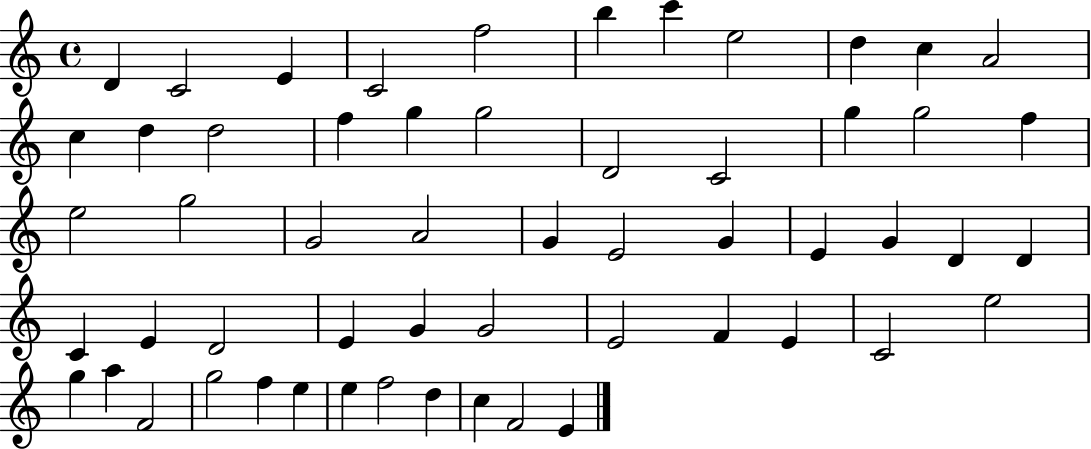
{
  \clef treble
  \time 4/4
  \defaultTimeSignature
  \key c \major
  d'4 c'2 e'4 | c'2 f''2 | b''4 c'''4 e''2 | d''4 c''4 a'2 | \break c''4 d''4 d''2 | f''4 g''4 g''2 | d'2 c'2 | g''4 g''2 f''4 | \break e''2 g''2 | g'2 a'2 | g'4 e'2 g'4 | e'4 g'4 d'4 d'4 | \break c'4 e'4 d'2 | e'4 g'4 g'2 | e'2 f'4 e'4 | c'2 e''2 | \break g''4 a''4 f'2 | g''2 f''4 e''4 | e''4 f''2 d''4 | c''4 f'2 e'4 | \break \bar "|."
}